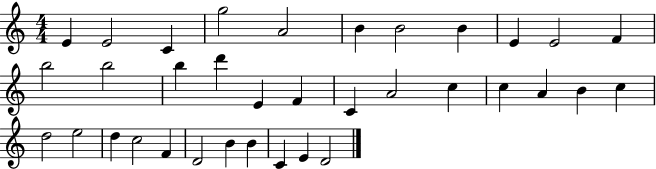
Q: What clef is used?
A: treble